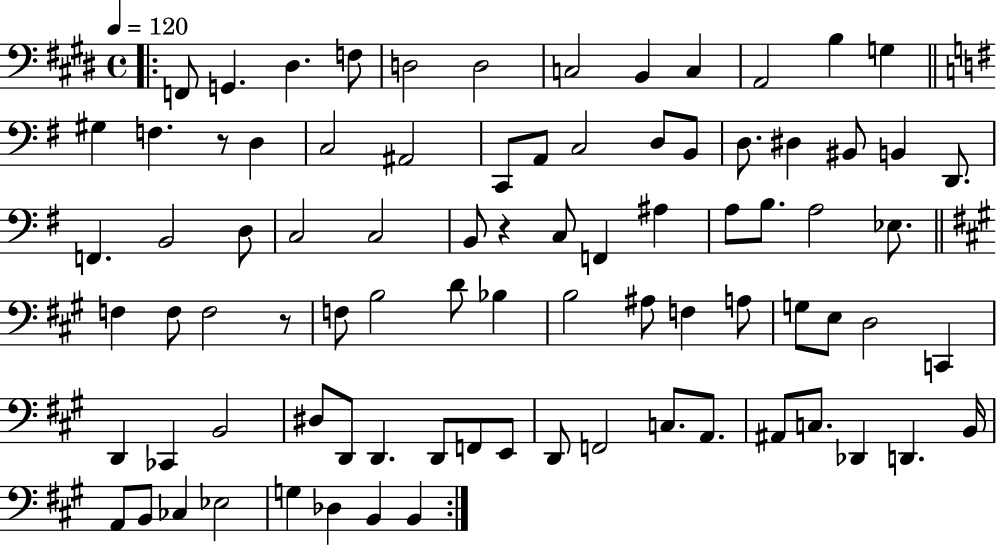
X:1
T:
M:C
L:1/8
Q:1/4=120
K:E clef=bass
|: =F,, =G,,3 D,3 =F, | =D,4 =D,4 | =C,4 B,,2 =C,2 | A,,4 B,2 =G,2 ||
K:Em clef=bass
^G,2 =F,3 z D,2 | C,4 ^A,,4 | C,, A,, C,4 D, B,, | D,3/2 ^D,2 ^B,, =B,,2 =D,,3/2 |
=F,,3 B,,4 D, | C,4 C,4 | B,, z2 C, =F,,2 ^A,2 | A, B,3/2 A,4 _E,3/2 ||
K:A clef=bass
=F,2 =F, =F,4 z | =F, B,4 D _B,2 | B,4 ^A, =F,2 =A, | =G, E, D,4 =C,,2 |
D,,2 _C,,2 B,,4 | ^D, =D,, =D,,3 =D,, =F,, E,, | D,, =F,,4 =C,3/2 A,,3/2 | ^A,, =C,3/2 _D,,2 =D,,3 B,,/2 |
A,, B,, _C,2 _E,4 | =G,2 _D,2 B,,2 B,,2 :|